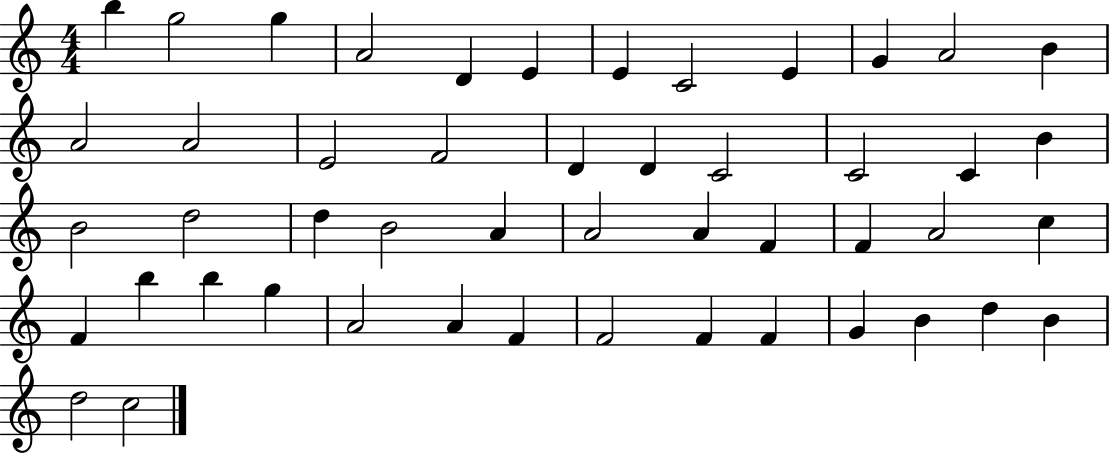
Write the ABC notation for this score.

X:1
T:
M:4/4
L:1/8
K:C
b2 g4 g2 | A4 D2 E2 | E2 C4 E2 | G2 A4 B2 |
A4 A4 | E4 F4 | D2 D2 C4 | C4 C2 B2 |
B4 d4 | d2 B4 A2 | A4 A2 F2 | F2 A4 c2 |
F2 b2 b2 g2 | A4 A2 F2 | F4 F2 F2 | G2 B2 d2 B2 |
d4 c4 |]